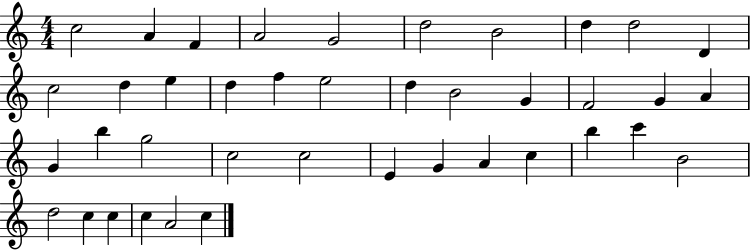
X:1
T:
M:4/4
L:1/8
K:C
c4 A2 F2 | A4 G4 | d4 B4 | d2 d4 D2 |
c4 d2 e2 | d2 f2 e4 | d2 B4 G2 | F4 G2 A2 |
G2 b2 g4 | c4 c4 | E2 G2 A2 c2 | b2 c'2 B4 |
d4 c2 c2 | c2 A4 c2 |]